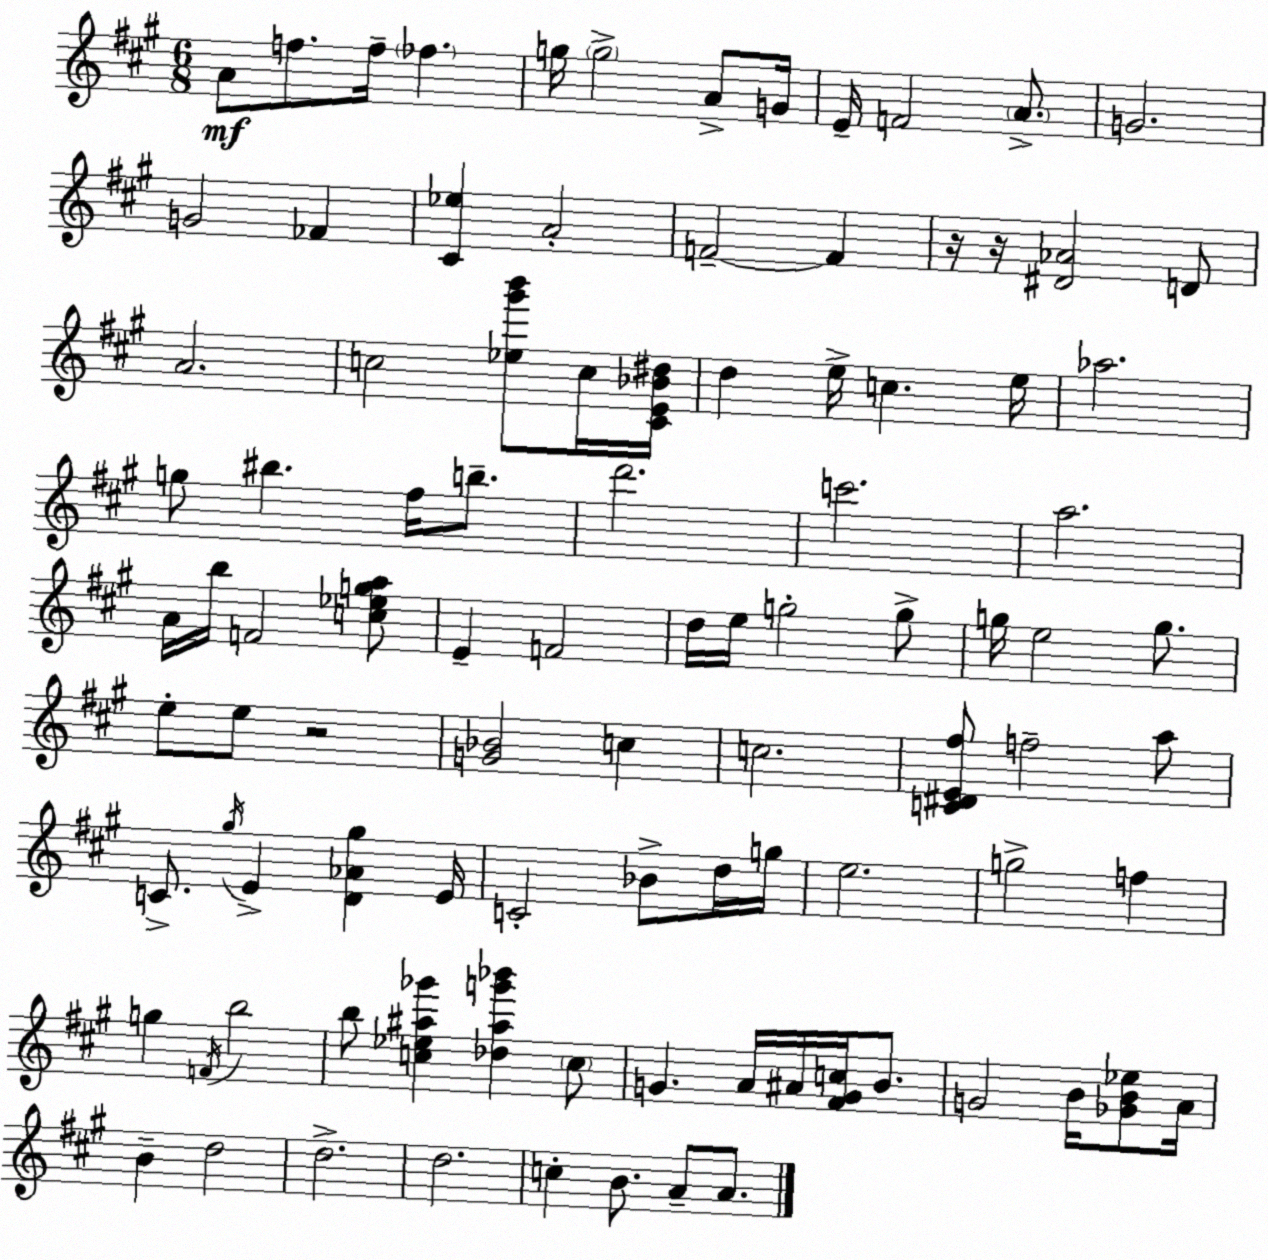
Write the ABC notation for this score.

X:1
T:
M:6/8
L:1/8
K:A
!mf!A =f3/2 !tenuto!=f/2 _f3 | =g/2 !accent!=g4 !accent!A =G/2 | !tenuto!E/2 =F4 !accent!A3/2 | =G6 |
=G4 _F2 | [C_e]2 .A4 | !tenuto!=F4- =F2 | z/2 z/2 [^D_A]4 =D |
A6 | =c4 [_eg'b'] =c/2 [^C=E_B^d]/2 | d2 !accent!e/2 =c3 e/2 | _a6 |
=g ^b3 f/2 !tenuto!=b3/2 | d'6 | =c'6 | a6 |
A/2 b/2 =F4 [=c_e=ga] | !tenuto!E2 =F4 | d/2 e/2 .=g4 !accent!=g | =g/2 e4 =g3/2 |
.e e z4 | [=G_B]4 =c2 | =c6 | [=C^DEf] !tenuto!=f4 a |
!accent!=C3/2 {/g/2} !accent!E2 [D_Ag]2 E/2 | .=C4 !accent!_B d/2 =g/2 | e6 | !accent!=g4 =f2 |
=g2 {/=F/2} b4 | b [=c_e^a_g']2 [_d^a=g'_b']2 =c | =G3 A/2 ^A/2 [F=G=c]/2 B3/2 | =G4 B/2 [_GB_e] A/2 |
!tenuto!B2 d4 | !accent!d6 | d6 | .=c2 B3/2 !tenuto!A A3/2 |]